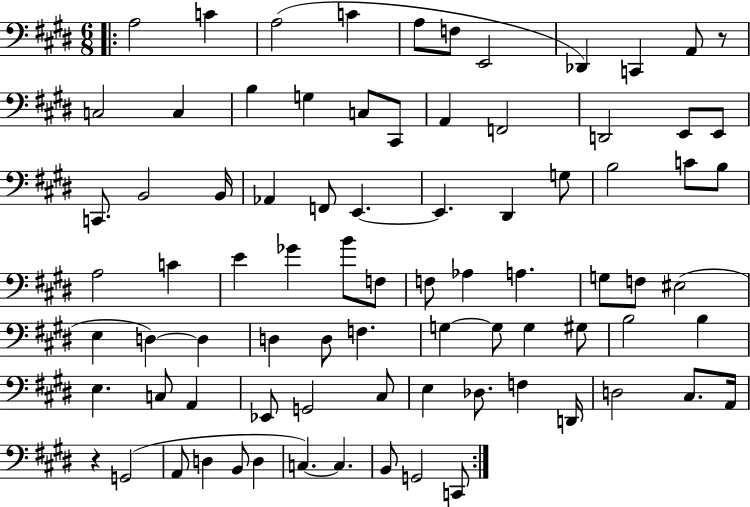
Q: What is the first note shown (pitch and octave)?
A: A3